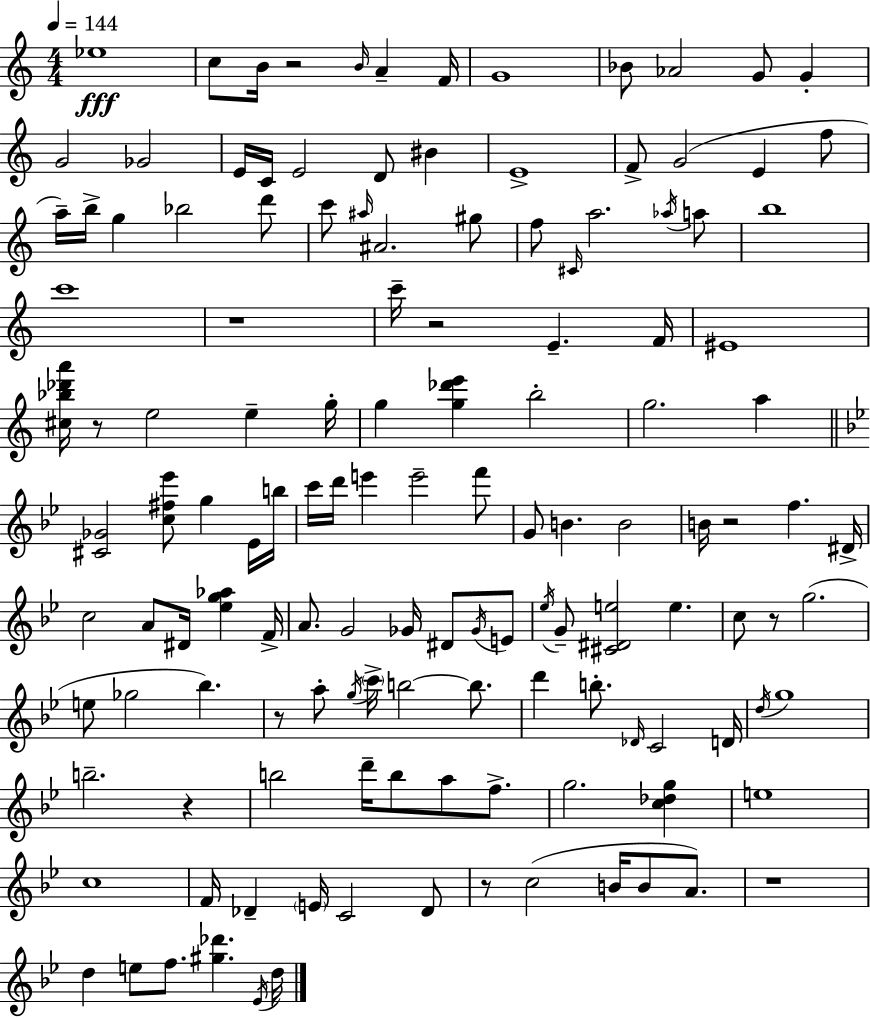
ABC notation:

X:1
T:
M:4/4
L:1/8
Q:1/4=144
K:C
!fff!_e8 | c B/2 z4 {B/2} !tenuto!A2 F/2 | G8 | _B _A4 G .G2 |
G4 _G4 | E/2 C/2 E4 D ^B2 | !accent!E8 | !accent!F (G4 E2 f |
!tenuto!a/2) !accent!b/2 g2 _b4 d' | c' {^a/2} ^A6 ^g | f {^C/2} a6 {/_a/2} =a | b8 |
c'8 | z8 | !tenuto!c'/2 z4 !tenuto!E3 F/2 | ^E8 |
[^c_b_d'a']/2 z e4 !tenuto!e2 .g/2 | g2 [g_d'e']2 .b4 | g6 a2 ||
K:Bb
[^C_G]4 [=c^fe'] =g2 E/2 =b/2 | c'/2 d'/2 =e'2 !tenuto!=e'4 f' | G =B3 =B4 | =B/2 z4 f3 !accent!^D/2 |
c4 A ^D/2 [eg_a]2 !accent!F/2 | A3/2 G4 _G/2 ^D {/_G/2} =E | {/e/2} !tenuto!G [^C^D=e]4 =e3 | c z (g6 |
=e _g4 b3) | z .a {/g/2} !accent!c'/2 =b4- =b3/2 | d'2 .=b3/2 {_D/2} C4 =D/2 | {/d/2} g8 |
!tenuto!=b6 z2 | =b4 !tenuto!d'/2 =b a !accent!f3/2 | g6 [c_dg]2 | =e8 |
c8 | F/2 !tenuto!_D2 =E/2 C4 _D | z (c4 =B/2 =B A3/2) | z8 |
d2 =e f3/2 [^g_d']3 {/_E/2} =d/2 |]